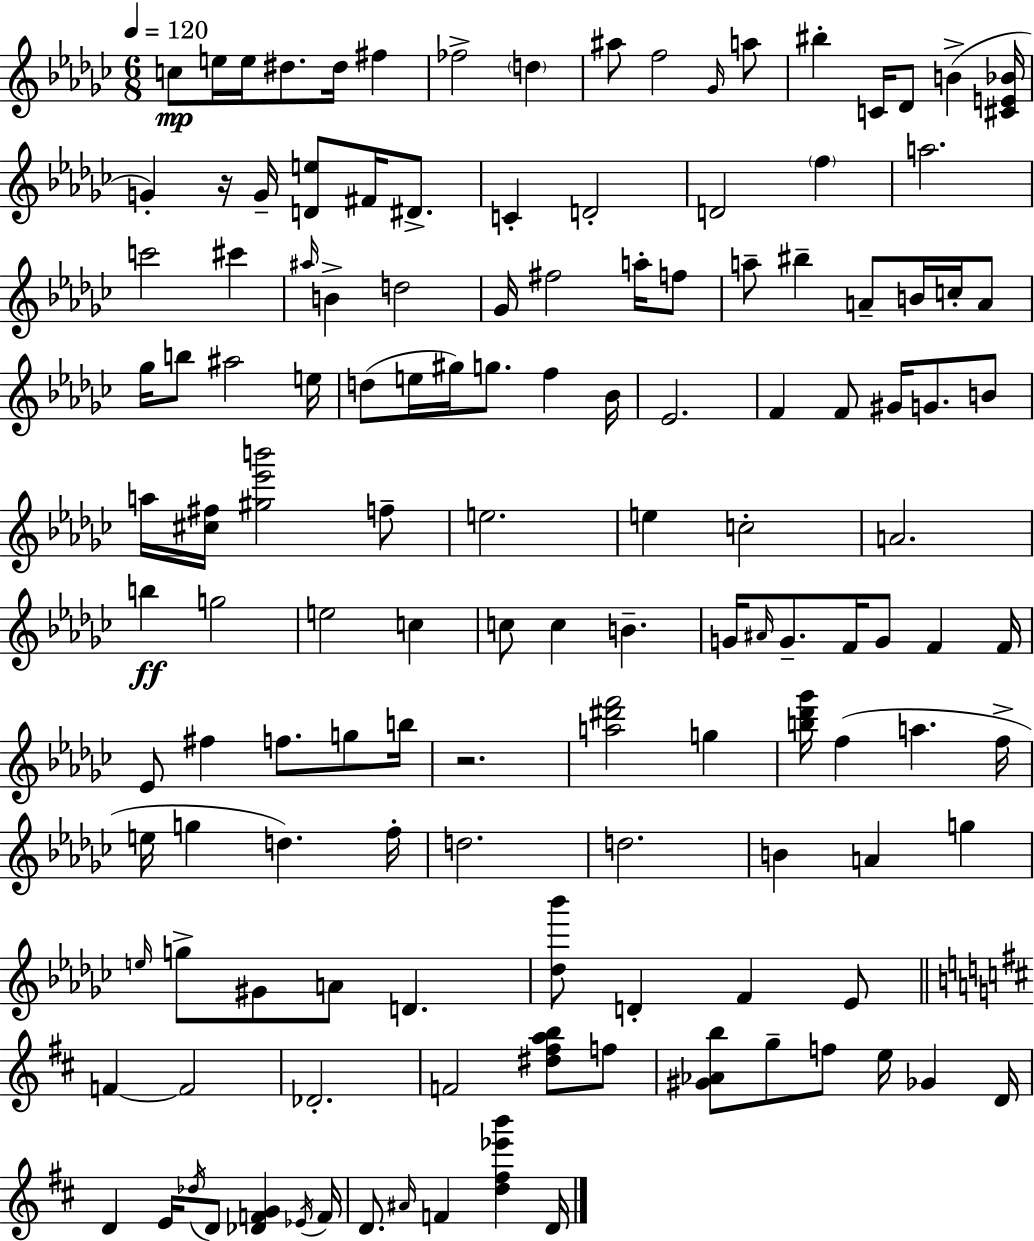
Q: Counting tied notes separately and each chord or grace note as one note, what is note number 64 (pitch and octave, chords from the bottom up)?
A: E5